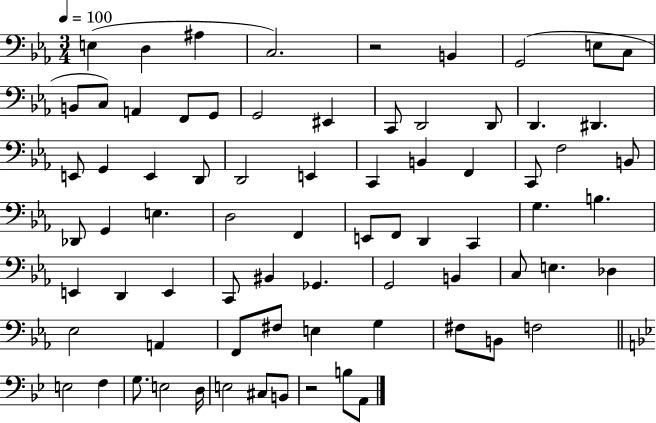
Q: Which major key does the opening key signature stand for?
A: Eb major